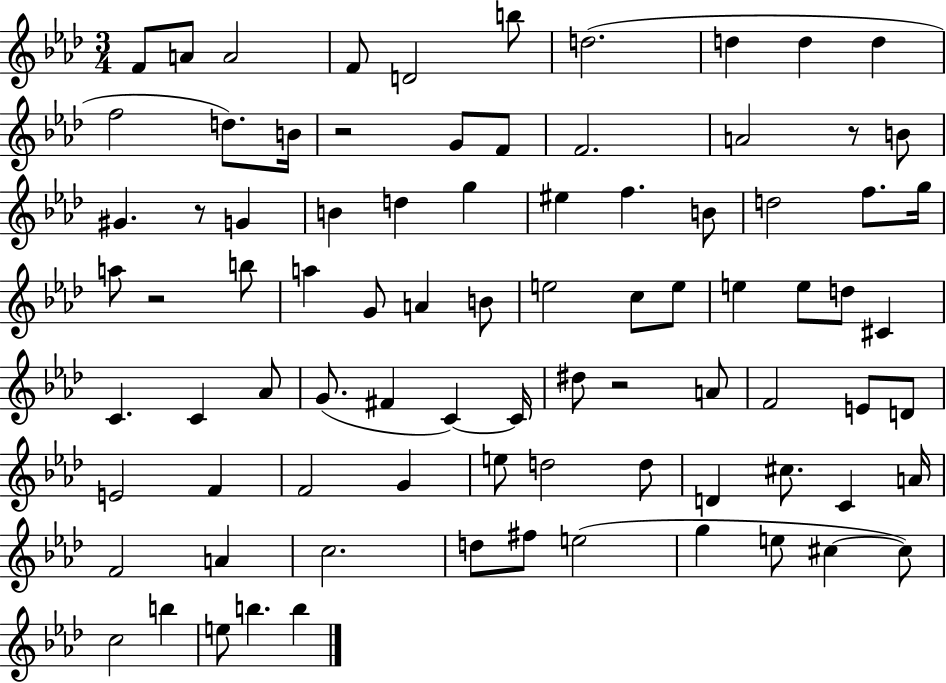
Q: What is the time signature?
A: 3/4